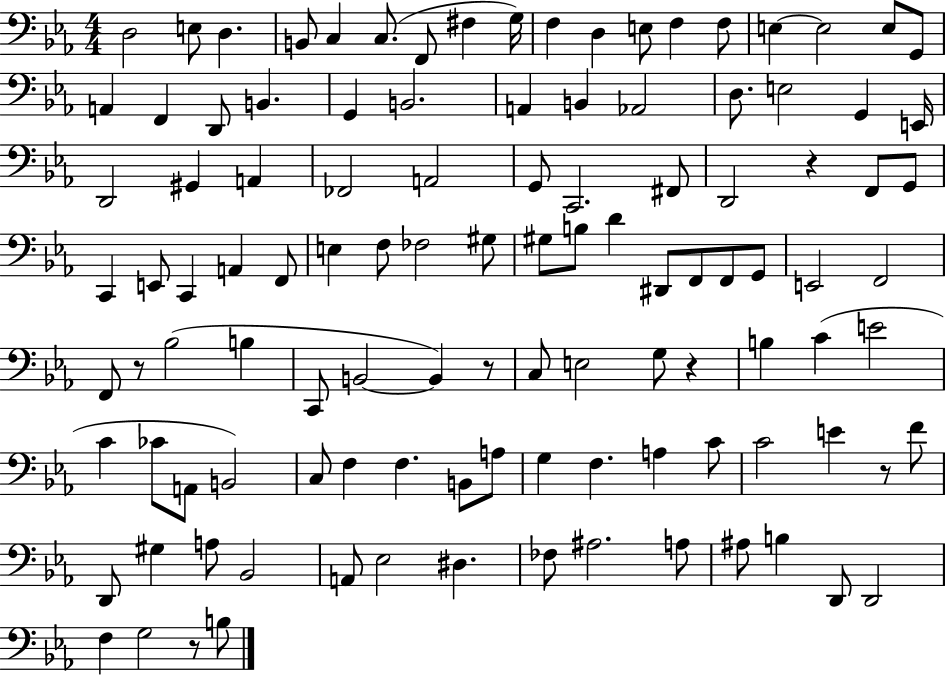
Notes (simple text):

D3/h E3/e D3/q. B2/e C3/q C3/e. F2/e F#3/q G3/s F3/q D3/q E3/e F3/q F3/e E3/q E3/h E3/e G2/e A2/q F2/q D2/e B2/q. G2/q B2/h. A2/q B2/q Ab2/h D3/e. E3/h G2/q E2/s D2/h G#2/q A2/q Fb2/h A2/h G2/e C2/h. F#2/e D2/h R/q F2/e G2/e C2/q E2/e C2/q A2/q F2/e E3/q F3/e Fb3/h G#3/e G#3/e B3/e D4/q D#2/e F2/e F2/e G2/e E2/h F2/h F2/e R/e Bb3/h B3/q C2/e B2/h B2/q R/e C3/e E3/h G3/e R/q B3/q C4/q E4/h C4/q Cb4/e A2/e B2/h C3/e F3/q F3/q. B2/e A3/e G3/q F3/q. A3/q C4/e C4/h E4/q R/e F4/e D2/e G#3/q A3/e Bb2/h A2/e Eb3/h D#3/q. Fb3/e A#3/h. A3/e A#3/e B3/q D2/e D2/h F3/q G3/h R/e B3/e